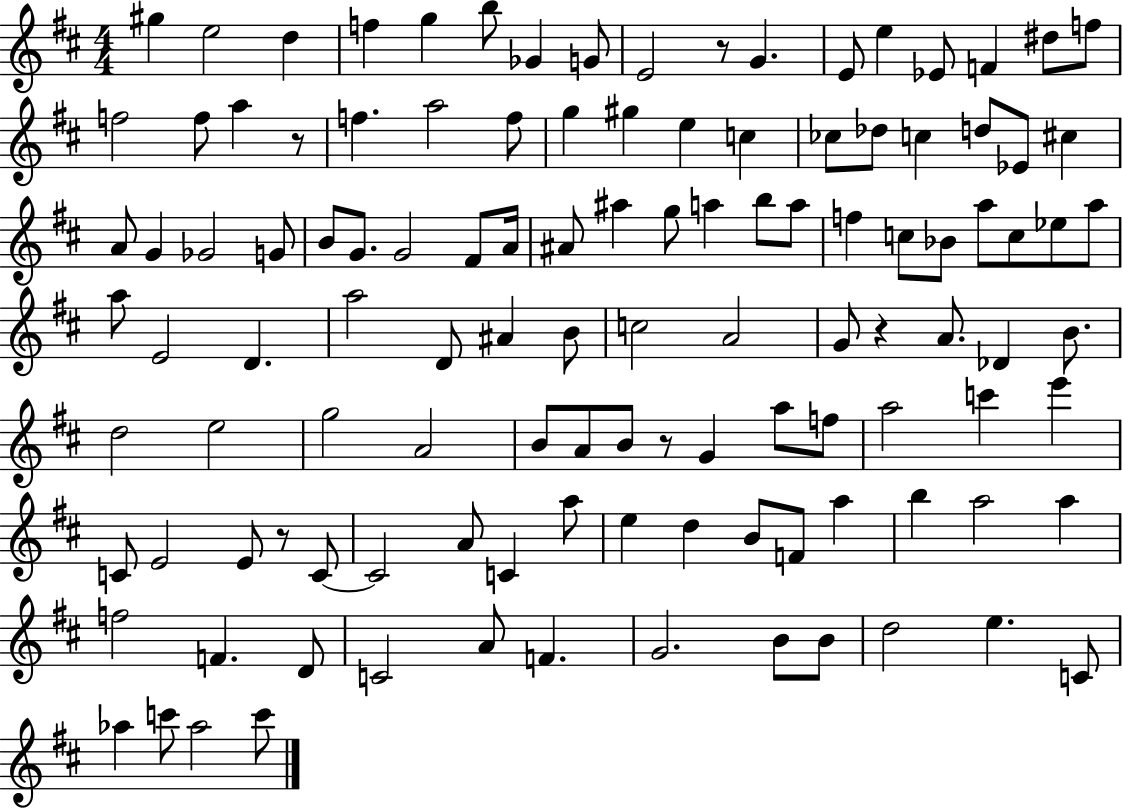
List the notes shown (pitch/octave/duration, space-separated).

G#5/q E5/h D5/q F5/q G5/q B5/e Gb4/q G4/e E4/h R/e G4/q. E4/e E5/q Eb4/e F4/q D#5/e F5/e F5/h F5/e A5/q R/e F5/q. A5/h F5/e G5/q G#5/q E5/q C5/q Cb5/e Db5/e C5/q D5/e Eb4/e C#5/q A4/e G4/q Gb4/h G4/e B4/e G4/e. G4/h F#4/e A4/s A#4/e A#5/q G5/e A5/q B5/e A5/e F5/q C5/e Bb4/e A5/e C5/e Eb5/e A5/e A5/e E4/h D4/q. A5/h D4/e A#4/q B4/e C5/h A4/h G4/e R/q A4/e. Db4/q B4/e. D5/h E5/h G5/h A4/h B4/e A4/e B4/e R/e G4/q A5/e F5/e A5/h C6/q E6/q C4/e E4/h E4/e R/e C4/e C4/h A4/e C4/q A5/e E5/q D5/q B4/e F4/e A5/q B5/q A5/h A5/q F5/h F4/q. D4/e C4/h A4/e F4/q. G4/h. B4/e B4/e D5/h E5/q. C4/e Ab5/q C6/e Ab5/h C6/e